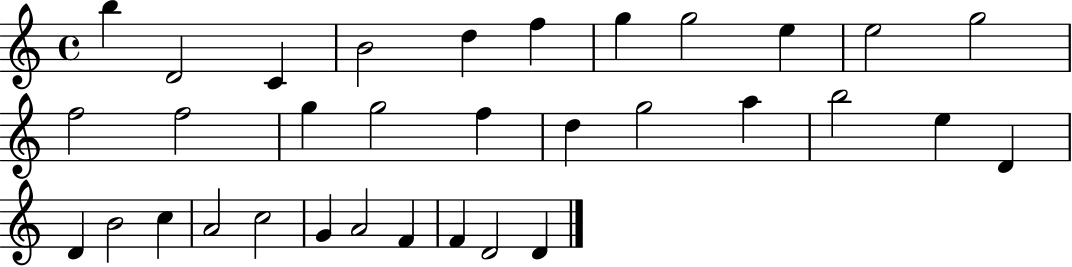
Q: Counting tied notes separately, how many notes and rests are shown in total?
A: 33